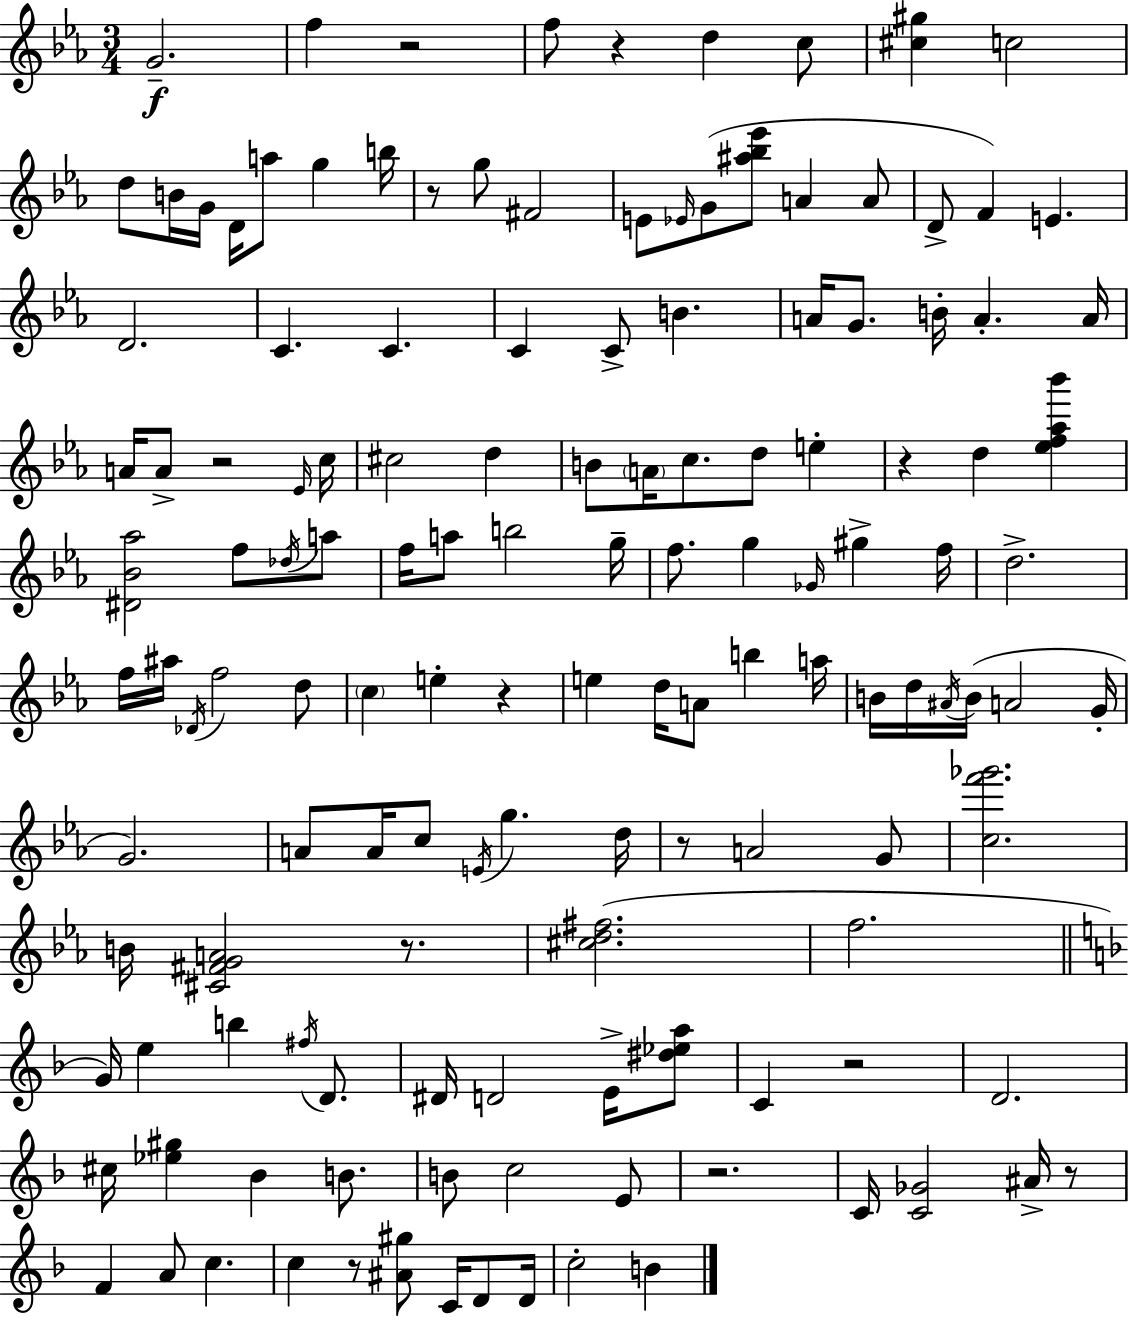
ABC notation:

X:1
T:
M:3/4
L:1/8
K:Cm
!f!!tenuto!G6 | f2 z4 | f z2 d2 c | [^c^g]2 =c4 |
d =B/2 G/2 D/2 =a g2 =b/2 | z g ^F4 | =E {_E/2} (G [^ab_e'] =A2 =A | !accent!D F2) =E3 |
D6 | C3 C3 | C2 !accent!C =B3 | =A/2 G3/2 .=B/2 .=A3 =A/2 |
=A/2 !accent!=A z4 {E/2} c/2 | ^c4 d2 | =B =A/2 c3/2 d .=e2 | z2 d2 [efab']2 |
[^DBa]4 f {/_d/2} =a | f/2 =a =b4 !tenuto!g/2 | f3/2 g2 {_G/2} !accent!^g2 f/2 | !accent!d6 |
f/2 ^a/2 {/_D/2} f4 =d | c2 .=e2 z2 | =e2 d/2 =A =b2 =a/2 | =B/2 d/2 {/^A/2} (=B/2 =A4 .G/2 |
G6) | =A =A/2 c {/=E/2} g3 d/2 | z =A4 G | [cf'_g']6 |
=B/2 [^C^FG=A]4 z3/2 | ([^cd^f]6 | f6 ||
K:Dm
G/2) e2 =b2 {/^f/2} D3/2 | ^D/2 =D4 !accent!E/2 [^d_ea] | C2 z4 | D6 |
^c/2 [_e^g]2 B2 =B3/2 | =B c4 E | z6 | C/2 [C_G]4 !accent!^A/2 z |
F2 A c3 | c2 z [^A^g] C/2 D D/2 | .c4 =B2 |]